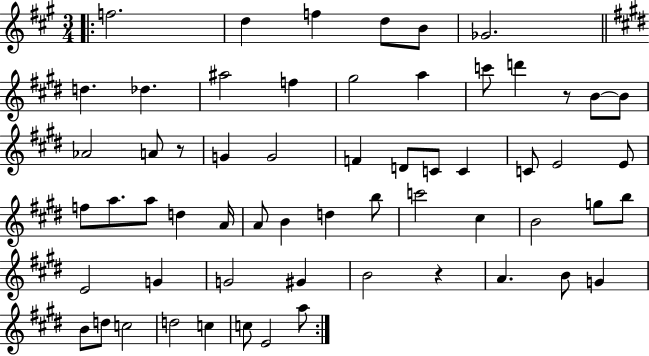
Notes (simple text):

F5/h. D5/q F5/q D5/e B4/e Gb4/h. D5/q. Db5/q. A#5/h F5/q G#5/h A5/q C6/e D6/q R/e B4/e B4/e Ab4/h A4/e R/e G4/q G4/h F4/q D4/e C4/e C4/q C4/e E4/h E4/e F5/e A5/e. A5/e D5/q A4/s A4/e B4/q D5/q B5/e C6/h C#5/q B4/h G5/e B5/e E4/h G4/q G4/h G#4/q B4/h R/q A4/q. B4/e G4/q B4/e D5/e C5/h D5/h C5/q C5/e E4/h A5/e